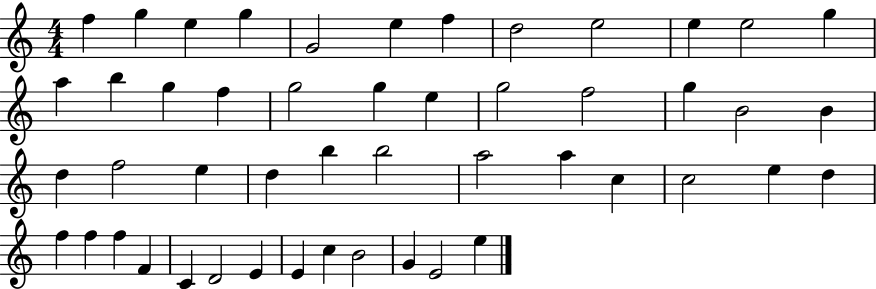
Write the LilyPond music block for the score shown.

{
  \clef treble
  \numericTimeSignature
  \time 4/4
  \key c \major
  f''4 g''4 e''4 g''4 | g'2 e''4 f''4 | d''2 e''2 | e''4 e''2 g''4 | \break a''4 b''4 g''4 f''4 | g''2 g''4 e''4 | g''2 f''2 | g''4 b'2 b'4 | \break d''4 f''2 e''4 | d''4 b''4 b''2 | a''2 a''4 c''4 | c''2 e''4 d''4 | \break f''4 f''4 f''4 f'4 | c'4 d'2 e'4 | e'4 c''4 b'2 | g'4 e'2 e''4 | \break \bar "|."
}